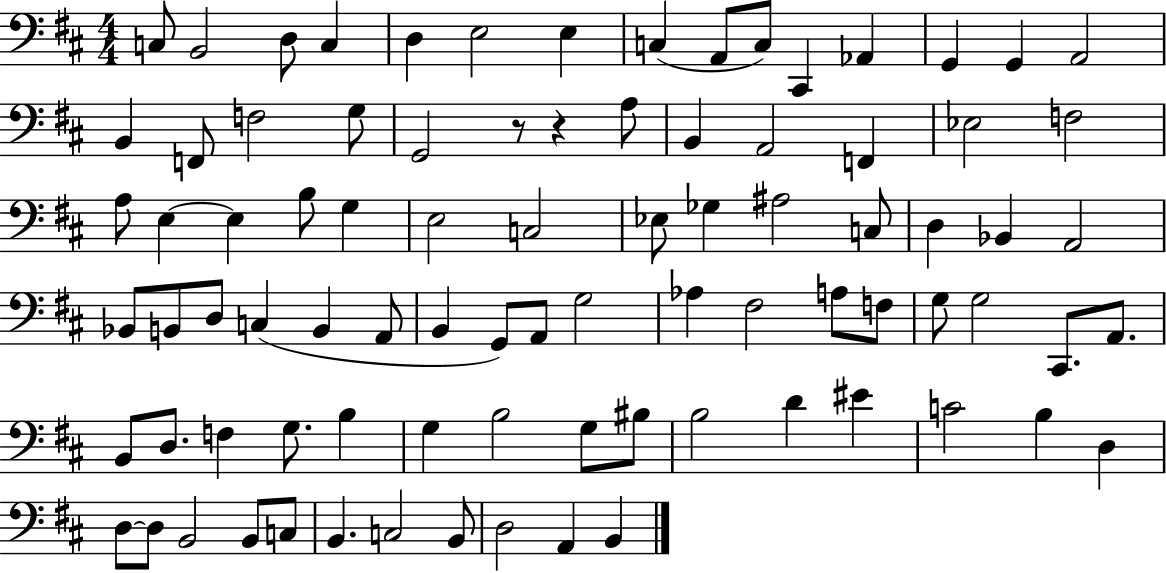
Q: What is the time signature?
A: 4/4